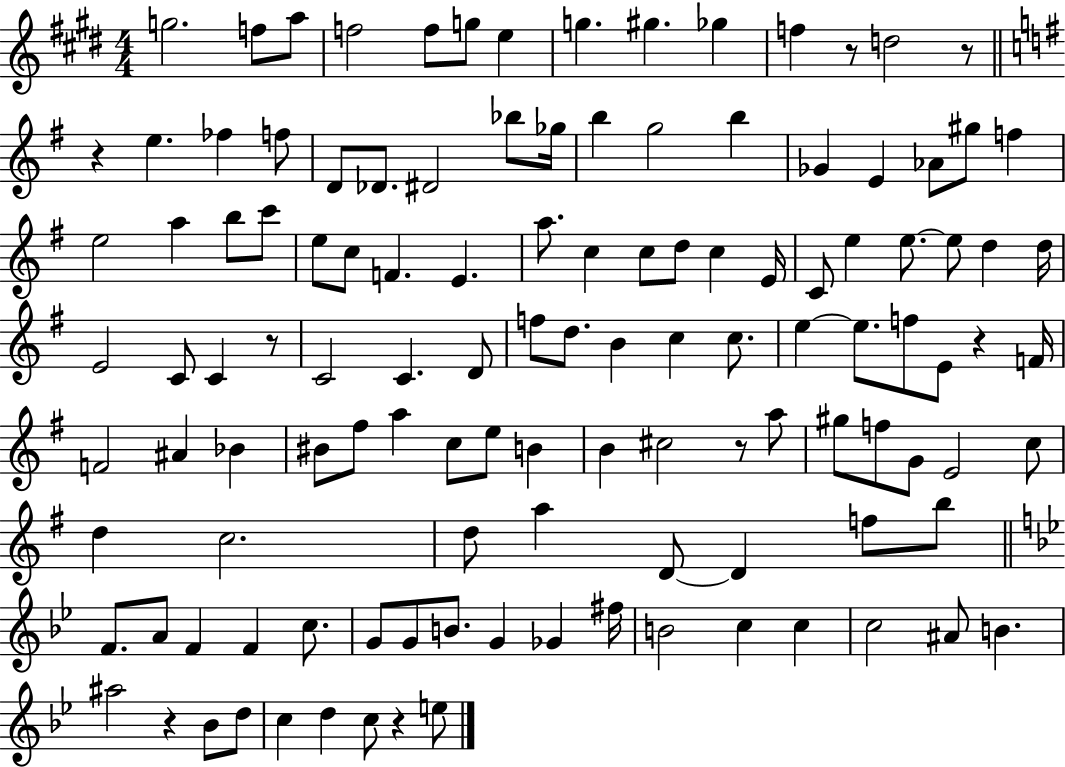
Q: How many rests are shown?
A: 8